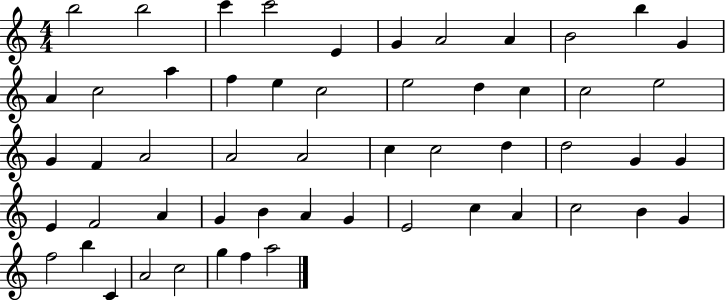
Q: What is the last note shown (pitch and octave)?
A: A5